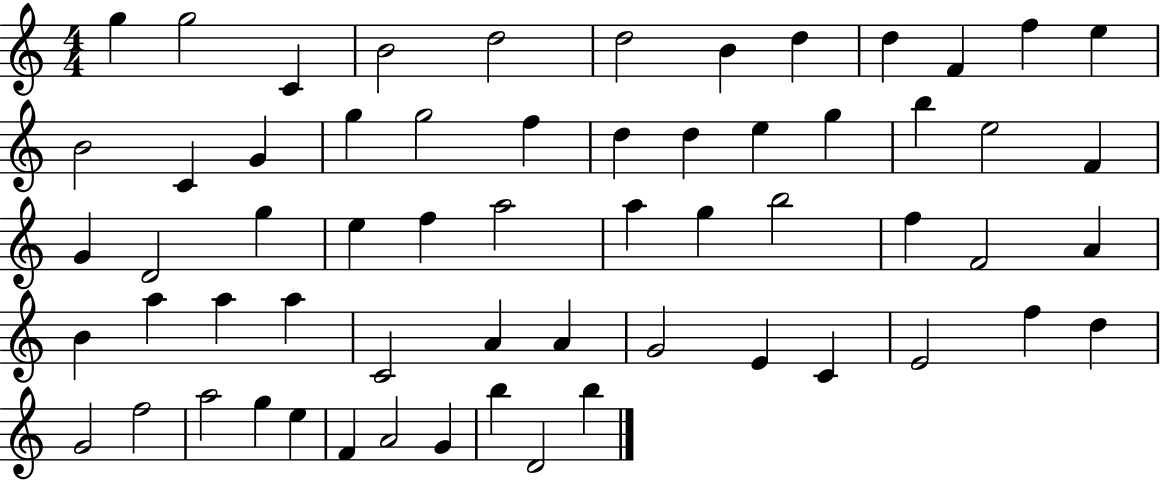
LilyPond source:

{
  \clef treble
  \numericTimeSignature
  \time 4/4
  \key c \major
  g''4 g''2 c'4 | b'2 d''2 | d''2 b'4 d''4 | d''4 f'4 f''4 e''4 | \break b'2 c'4 g'4 | g''4 g''2 f''4 | d''4 d''4 e''4 g''4 | b''4 e''2 f'4 | \break g'4 d'2 g''4 | e''4 f''4 a''2 | a''4 g''4 b''2 | f''4 f'2 a'4 | \break b'4 a''4 a''4 a''4 | c'2 a'4 a'4 | g'2 e'4 c'4 | e'2 f''4 d''4 | \break g'2 f''2 | a''2 g''4 e''4 | f'4 a'2 g'4 | b''4 d'2 b''4 | \break \bar "|."
}